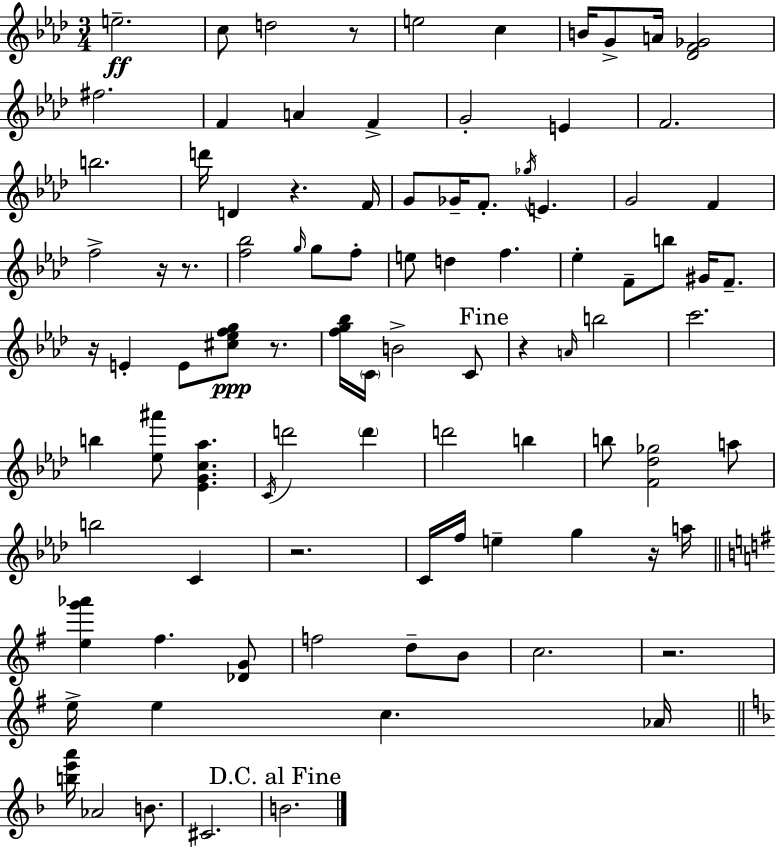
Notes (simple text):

E5/h. C5/e D5/h R/e E5/h C5/q B4/s G4/e A4/s [Db4,F4,Gb4]/h F#5/h. F4/q A4/q F4/q G4/h E4/q F4/h. B5/h. D6/s D4/q R/q. F4/s G4/e Gb4/s F4/e. {Gb5/s} E4/q. G4/h F4/q F5/h R/s R/e. [F5,Bb5]/h {G5/s} G5/e F5/e E5/e D5/q F5/q. Eb5/q F4/e B5/e G#4/s F4/e. R/s E4/q E4/e [C#5,Eb5,F5,G5]/e R/e. [F5,G5,Bb5]/s C4/s B4/h C4/e R/q {A4/s} B5/h C6/h. B5/q [Eb5,A#6]/e [Eb4,G4,C5,Ab5]/q. {C4/s} D6/h D6/q D6/h B5/q B5/e [F4,Db5,Gb5]/h A5/e B5/h C4/q R/h. C4/s F5/s E5/q G5/q R/s A5/s [E5,G6,Ab6]/q F#5/q. [Db4,G4]/e F5/h D5/e B4/e C5/h. R/h. E5/s E5/q C5/q. Ab4/s [B5,E6,A6]/s Ab4/h B4/e. C#4/h. B4/h.